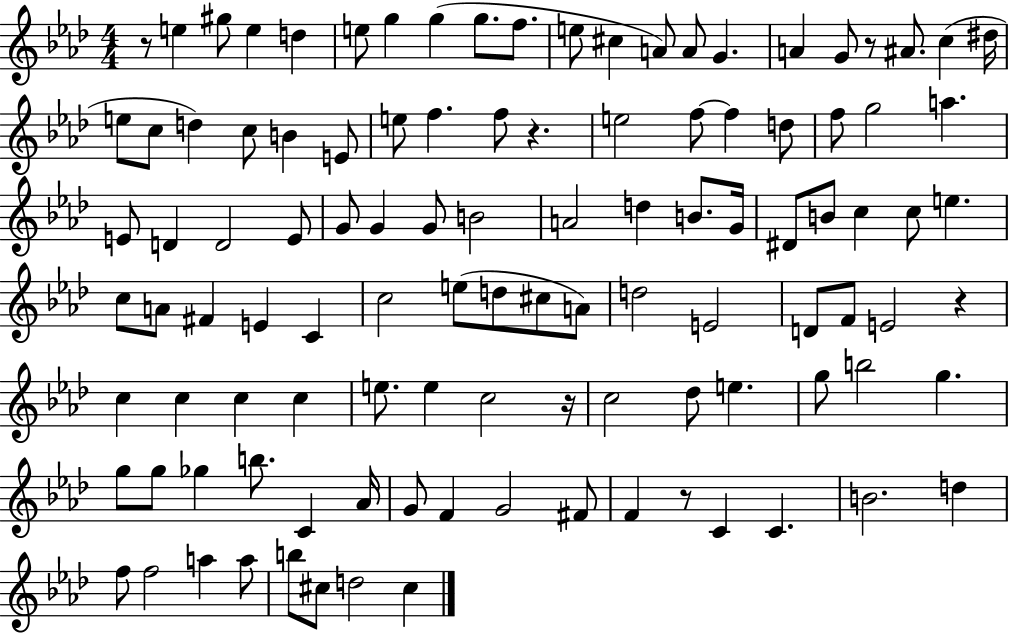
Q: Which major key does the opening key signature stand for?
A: Ab major